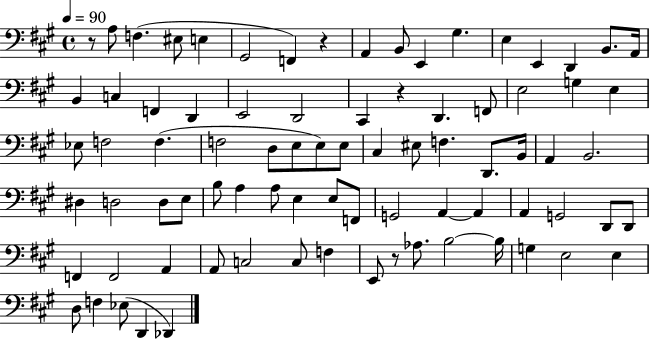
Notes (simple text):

R/e A3/e F3/q. E#3/e E3/q G#2/h F2/q R/q A2/q B2/e E2/q G#3/q. E3/q E2/q D2/q B2/e. A2/s B2/q C3/q F2/q D2/q E2/h D2/h C#2/q R/q D2/q. F2/e E3/h G3/q E3/q Eb3/e F3/h F3/q. F3/h D3/e E3/e E3/e E3/e C#3/q E#3/e F3/q. D2/e. B2/s A2/q B2/h. D#3/q D3/h D3/e E3/e B3/e A3/q A3/e E3/q E3/e F2/e G2/h A2/q A2/q A2/q G2/h D2/e D2/e F2/q F2/h A2/q A2/e C3/h C3/e F3/q E2/e R/e Ab3/e. B3/h B3/s G3/q E3/h E3/q D3/e F3/q Eb3/e D2/q Db2/q